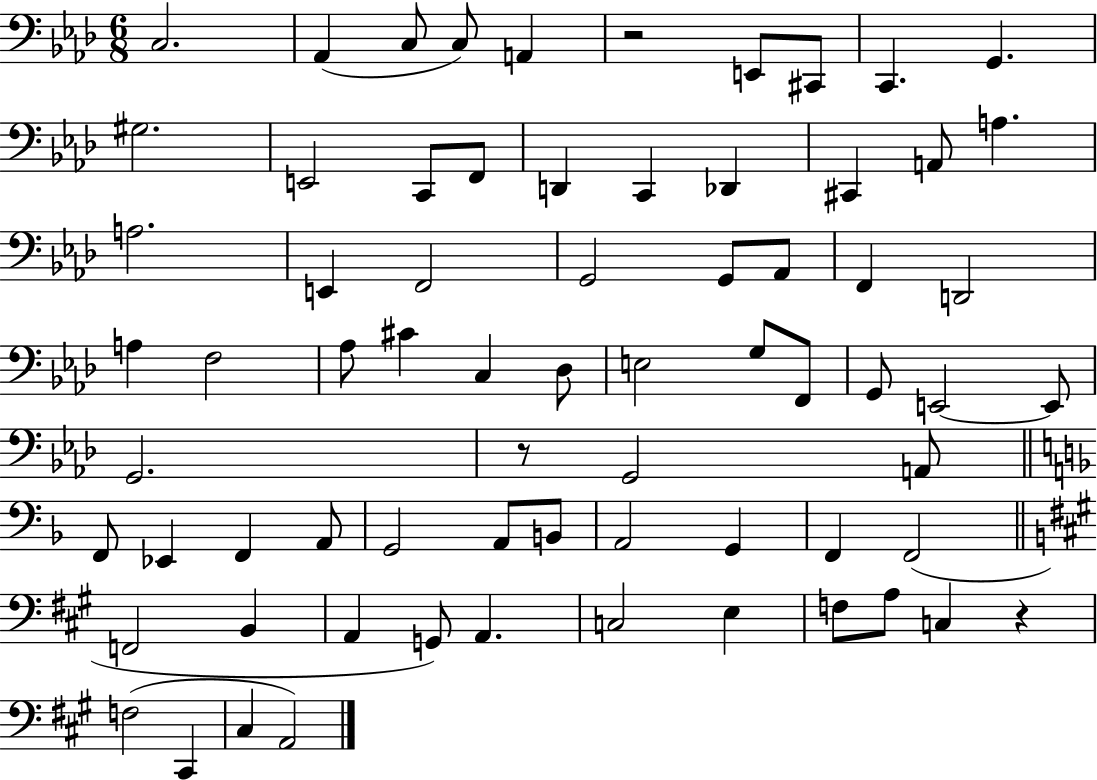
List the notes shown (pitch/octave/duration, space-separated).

C3/h. Ab2/q C3/e C3/e A2/q R/h E2/e C#2/e C2/q. G2/q. G#3/h. E2/h C2/e F2/e D2/q C2/q Db2/q C#2/q A2/e A3/q. A3/h. E2/q F2/h G2/h G2/e Ab2/e F2/q D2/h A3/q F3/h Ab3/e C#4/q C3/q Db3/e E3/h G3/e F2/e G2/e E2/h E2/e G2/h. R/e G2/h A2/e F2/e Eb2/q F2/q A2/e G2/h A2/e B2/e A2/h G2/q F2/q F2/h F2/h B2/q A2/q G2/e A2/q. C3/h E3/q F3/e A3/e C3/q R/q F3/h C#2/q C#3/q A2/h